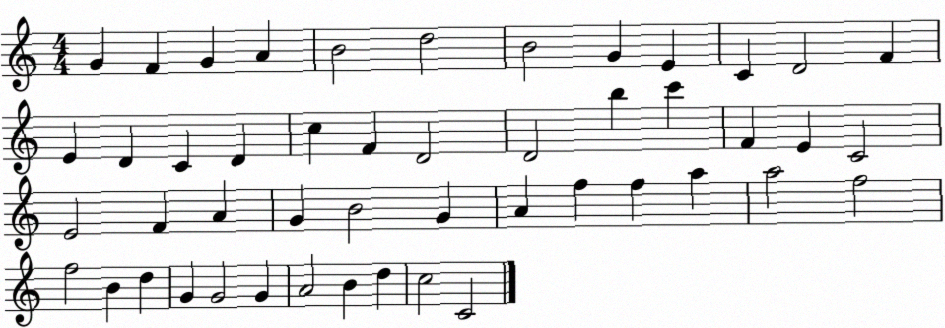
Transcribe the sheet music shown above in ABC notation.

X:1
T:
M:4/4
L:1/8
K:C
G2 F2 G2 A2 | B4 d4 | B4 G2 E2 | C2 D4 F2 |
E2 D2 C2 D2 | c2 F2 D4 | D4 b2 c'2 | F2 E2 C4 |
E4 F2 A2 | G2 B4 G2 | A2 f2 f2 a2 | a4 f4 |
f4 B2 d2 | G2 G4 G2 | A4 B2 d2 | c4 C4 |]